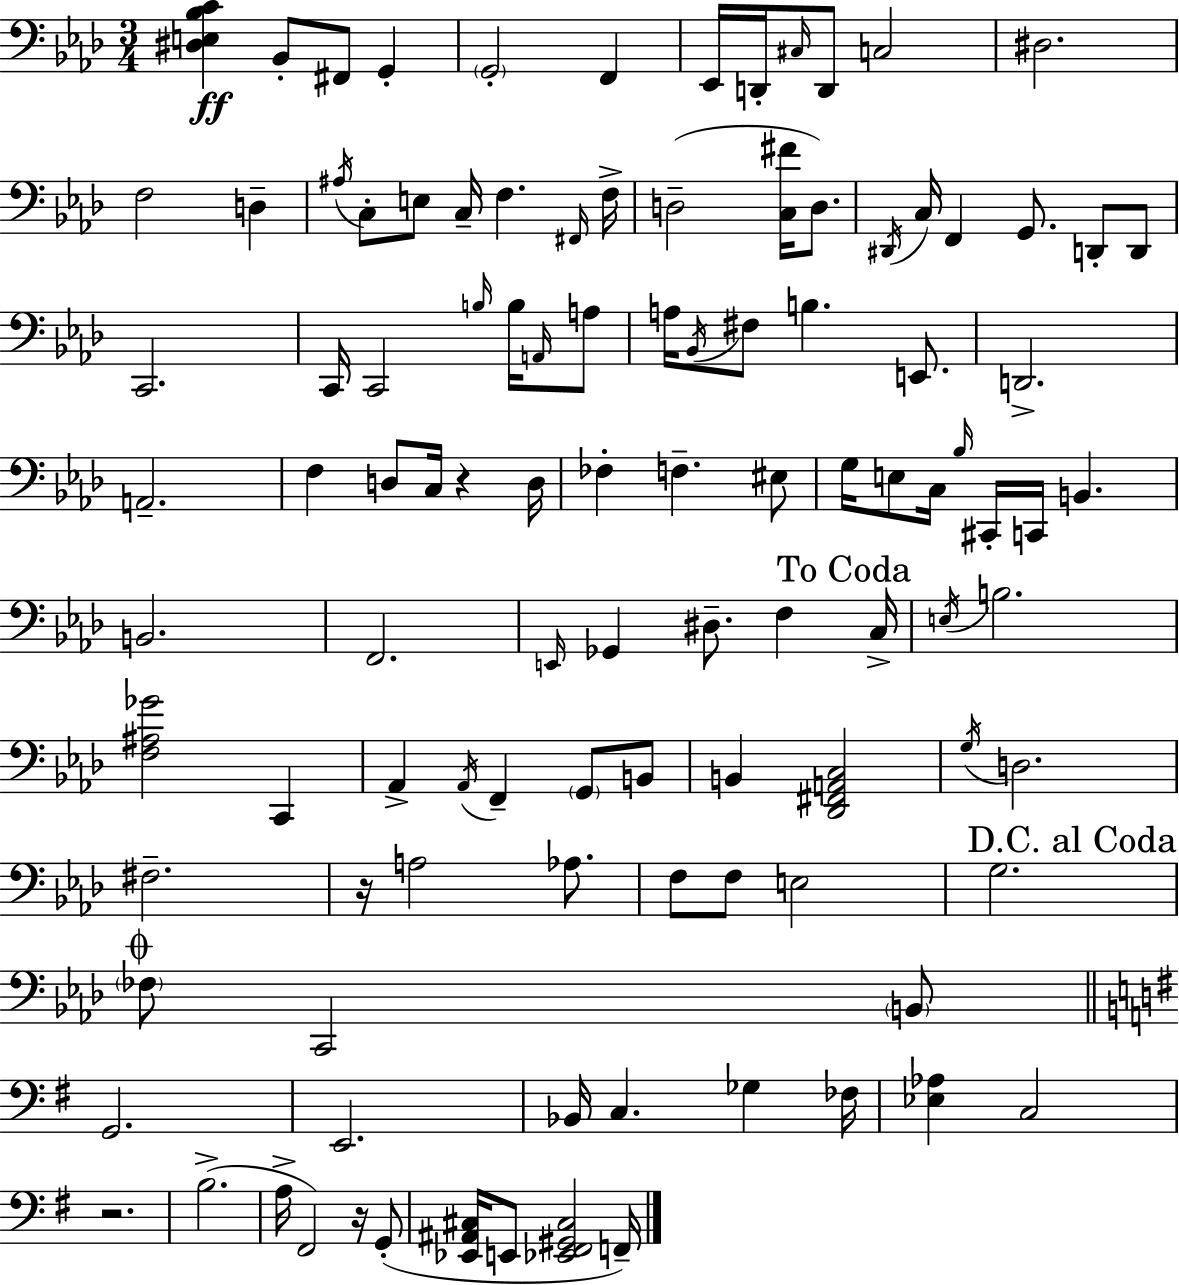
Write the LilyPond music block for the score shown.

{
  \clef bass
  \numericTimeSignature
  \time 3/4
  \key aes \major
  <dis e bes c'>4\ff bes,8-. fis,8 g,4-. | \parenthesize g,2-. f,4 | ees,16 d,16-. \grace { cis16 } d,8 c2 | dis2. | \break f2 d4-- | \acciaccatura { ais16 } c8-. e8 c16-- f4. \grace { fis,16 } f16-> | d2--( <c fis'>16 d8.) | \acciaccatura { dis,16 } c16 f,4 g,8. d,8-. d,8 | \break c,2. | c,16 c,2 \grace { b16 } b16 \grace { a,16 } a8 | a16 \acciaccatura { bes,16 } fis8 b4. e,8. | d,2.-> | \break a,2.-- | f4 d8 c16 r4 d16 | fes4-. f4.-- eis8 | g16 e8 c16 \grace { bes16 } cis,16-. c,16 b,4. | \break b,2. | f,2. | \grace { e,16 } ges,4 dis8.-- f4 c16-> | \once \override Score.RehearsalMark.break-visibility = #begin-of-line-invisible \once \override Score.RehearsalMark.self-alignment-X = #RIGHT \mark "To Coda" \acciaccatura { e16 } b2. | \break <f ais ges'>2 c,4 | aes,4-> \acciaccatura { aes,16 } f,4-- \parenthesize g,8 b,8 | b,4 <des, fis, a, c>2 | \acciaccatura { g16 } d2. | \break fis2.-- | r16 a2 aes8. | f8 f8 e2 | g2. | \break \once \override Score.RehearsalMark.break-visibility = #begin-of-line-invisible \once \override Score.RehearsalMark.self-alignment-X = #RIGHT \mark "D.C. al Coda" <>^\markup { \musicglyph "scripts.coda" } \parenthesize fes8 c,2 \parenthesize b,8 | \bar "||" \break \key e \minor g,2. | e,2. | bes,16 c4. ges4 fes16 | <ees aes>4 c2 | \break r2. | b2.->( | a16-> fis,2) r16 g,8-.( | <ees, ais, cis>16 e,8 <ees, fis, gis, cis>2 f,16--) | \break \bar "|."
}